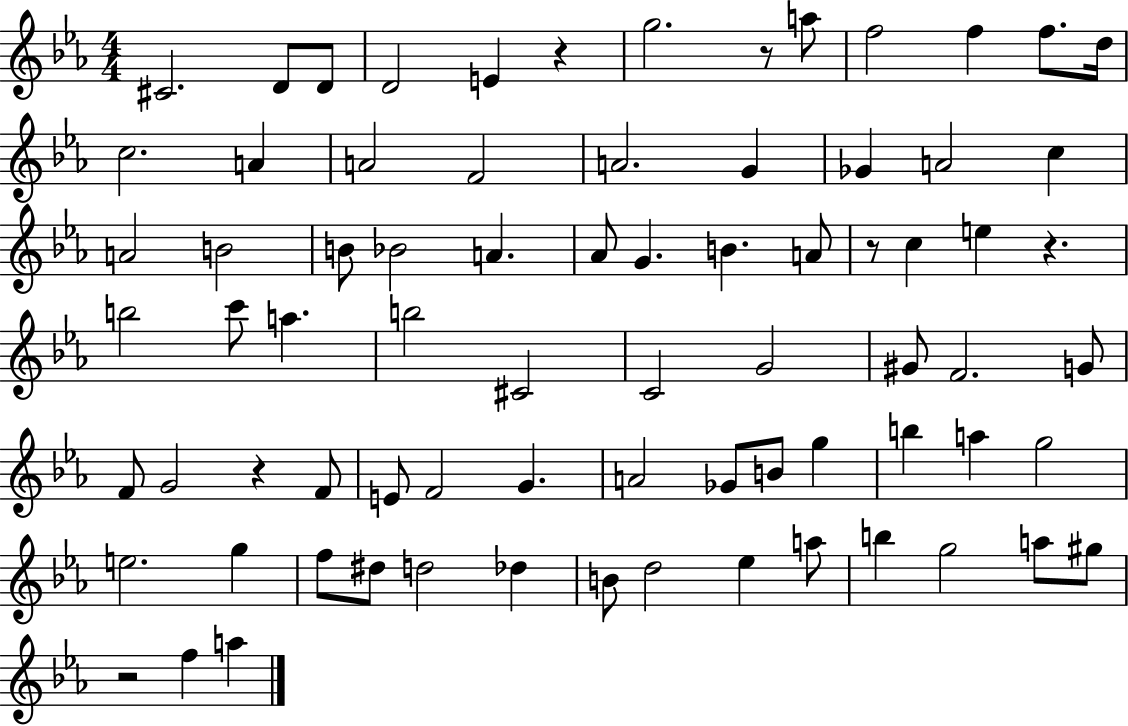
{
  \clef treble
  \numericTimeSignature
  \time 4/4
  \key ees \major
  cis'2. d'8 d'8 | d'2 e'4 r4 | g''2. r8 a''8 | f''2 f''4 f''8. d''16 | \break c''2. a'4 | a'2 f'2 | a'2. g'4 | ges'4 a'2 c''4 | \break a'2 b'2 | b'8 bes'2 a'4. | aes'8 g'4. b'4. a'8 | r8 c''4 e''4 r4. | \break b''2 c'''8 a''4. | b''2 cis'2 | c'2 g'2 | gis'8 f'2. g'8 | \break f'8 g'2 r4 f'8 | e'8 f'2 g'4. | a'2 ges'8 b'8 g''4 | b''4 a''4 g''2 | \break e''2. g''4 | f''8 dis''8 d''2 des''4 | b'8 d''2 ees''4 a''8 | b''4 g''2 a''8 gis''8 | \break r2 f''4 a''4 | \bar "|."
}